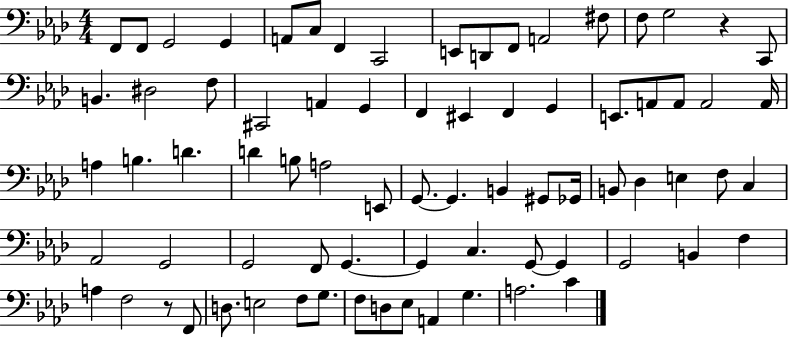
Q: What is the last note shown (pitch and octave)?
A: C4